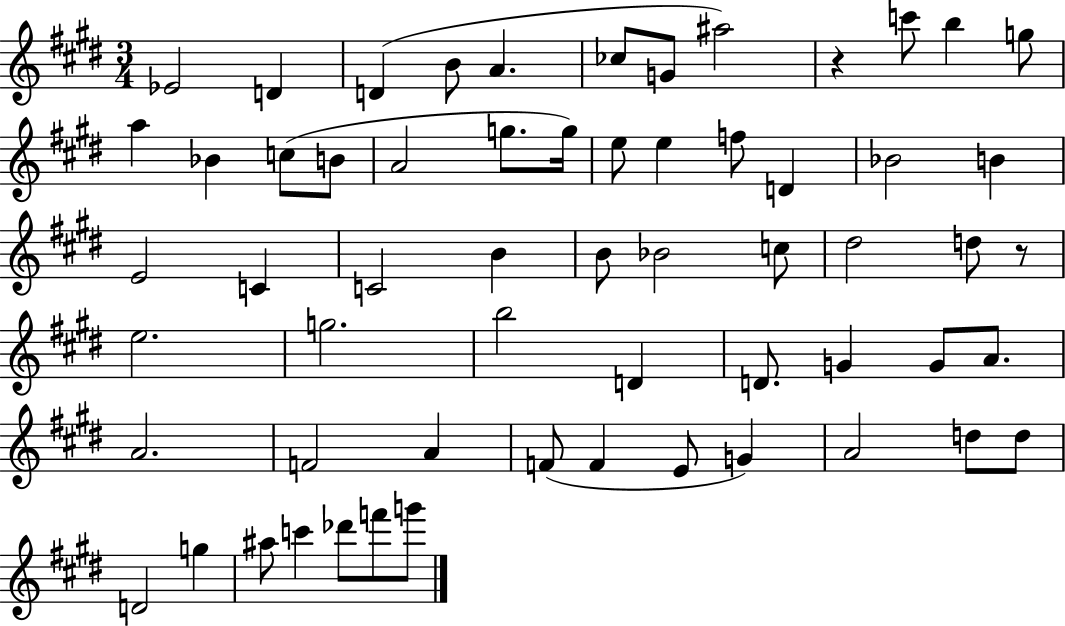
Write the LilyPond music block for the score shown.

{
  \clef treble
  \numericTimeSignature
  \time 3/4
  \key e \major
  ees'2 d'4 | d'4( b'8 a'4. | ces''8 g'8 ais''2) | r4 c'''8 b''4 g''8 | \break a''4 bes'4 c''8( b'8 | a'2 g''8. g''16) | e''8 e''4 f''8 d'4 | bes'2 b'4 | \break e'2 c'4 | c'2 b'4 | b'8 bes'2 c''8 | dis''2 d''8 r8 | \break e''2. | g''2. | b''2 d'4 | d'8. g'4 g'8 a'8. | \break a'2. | f'2 a'4 | f'8( f'4 e'8 g'4) | a'2 d''8 d''8 | \break d'2 g''4 | ais''8 c'''4 des'''8 f'''8 g'''8 | \bar "|."
}